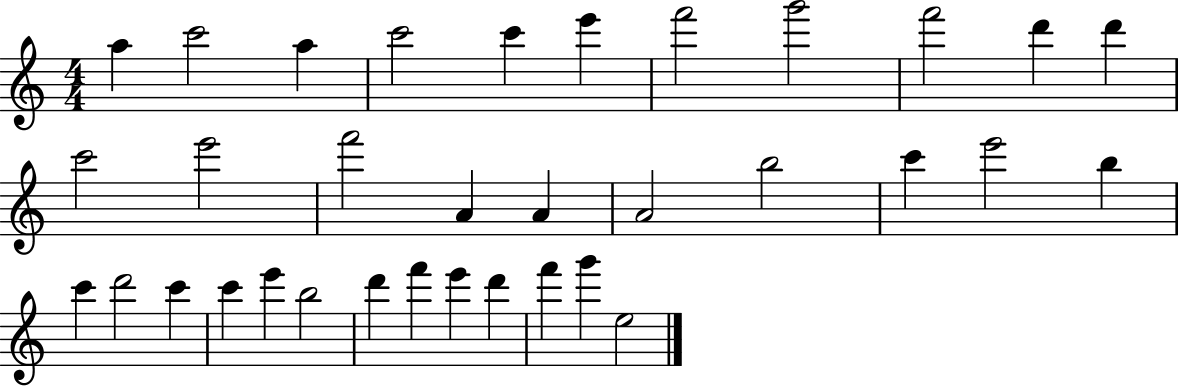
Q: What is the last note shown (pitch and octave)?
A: E5